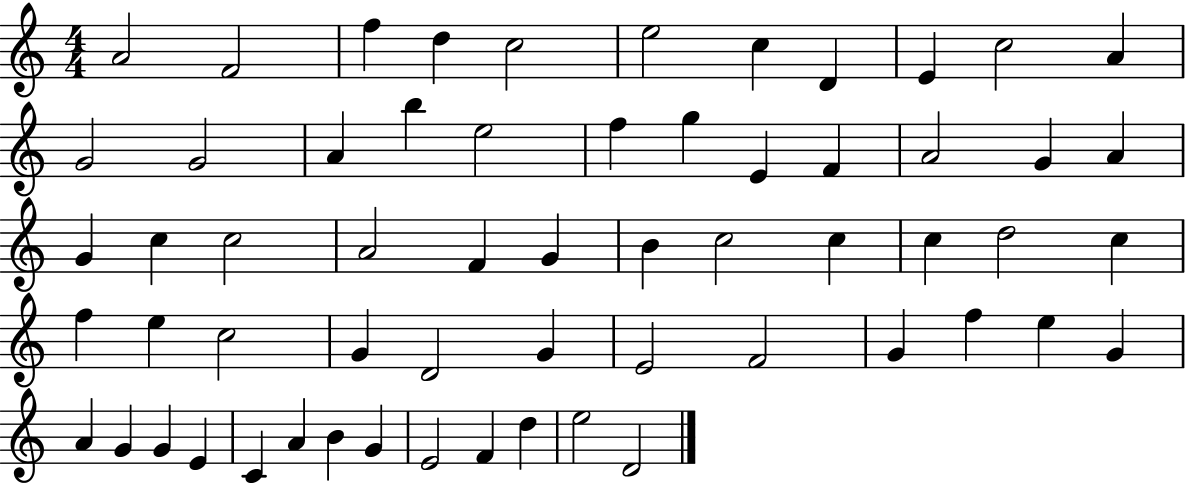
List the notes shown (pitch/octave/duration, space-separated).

A4/h F4/h F5/q D5/q C5/h E5/h C5/q D4/q E4/q C5/h A4/q G4/h G4/h A4/q B5/q E5/h F5/q G5/q E4/q F4/q A4/h G4/q A4/q G4/q C5/q C5/h A4/h F4/q G4/q B4/q C5/h C5/q C5/q D5/h C5/q F5/q E5/q C5/h G4/q D4/h G4/q E4/h F4/h G4/q F5/q E5/q G4/q A4/q G4/q G4/q E4/q C4/q A4/q B4/q G4/q E4/h F4/q D5/q E5/h D4/h